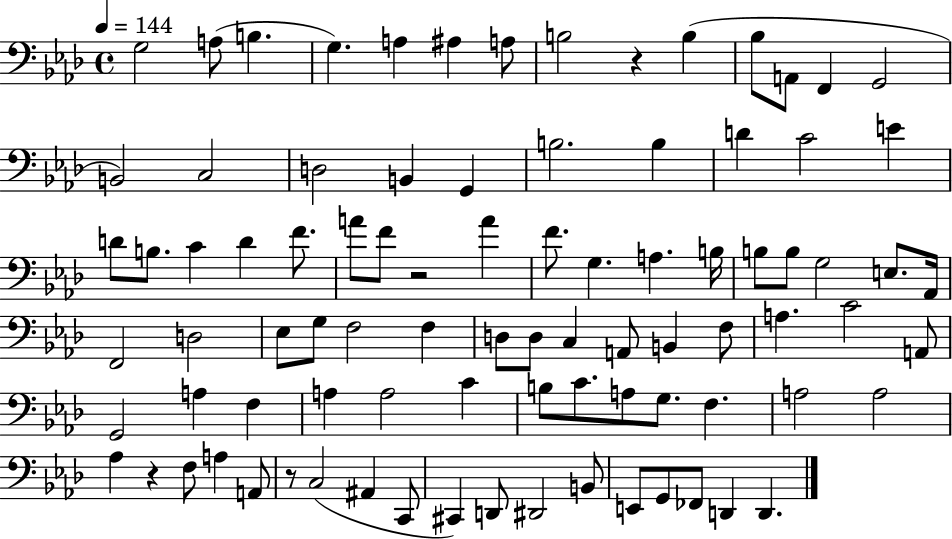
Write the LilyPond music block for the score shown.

{
  \clef bass
  \time 4/4
  \defaultTimeSignature
  \key aes \major
  \tempo 4 = 144
  g2 a8( b4. | g4.) a4 ais4 a8 | b2 r4 b4( | bes8 a,8 f,4 g,2 | \break b,2) c2 | d2 b,4 g,4 | b2. b4 | d'4 c'2 e'4 | \break d'8 b8. c'4 d'4 f'8. | a'8 f'8 r2 a'4 | f'8. g4. a4. b16 | b8 b8 g2 e8. aes,16 | \break f,2 d2 | ees8 g8 f2 f4 | d8 d8 c4 a,8 b,4 f8 | a4. c'2 a,8 | \break g,2 a4 f4 | a4 a2 c'4 | b8 c'8. a8 g8. f4. | a2 a2 | \break aes4 r4 f8 a4 a,8 | r8 c2( ais,4 c,8 | cis,4) d,8 dis,2 b,8 | e,8 g,8 fes,8 d,4 d,4. | \break \bar "|."
}